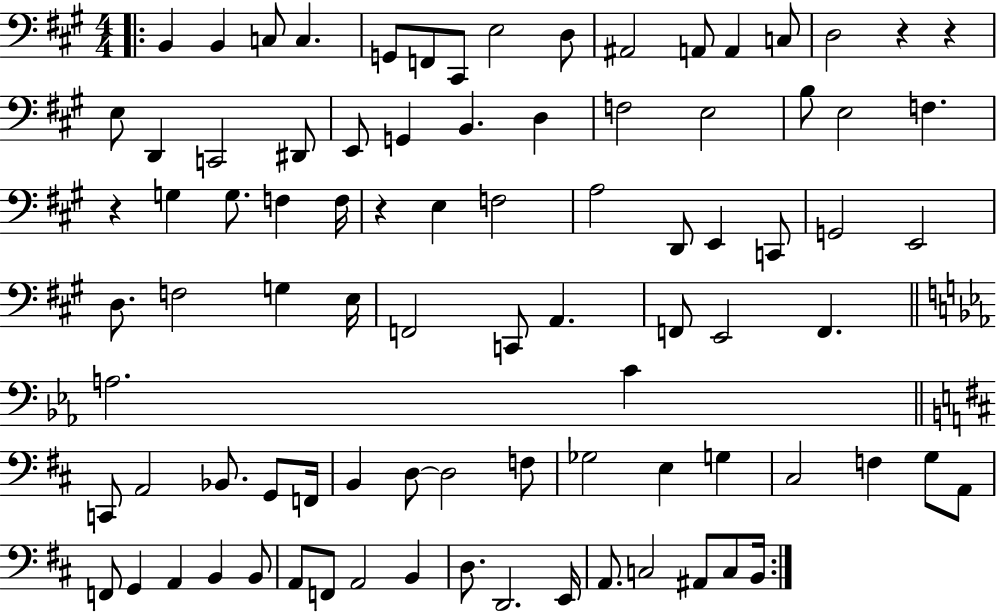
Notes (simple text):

B2/q B2/q C3/e C3/q. G2/e F2/e C#2/e E3/h D3/e A#2/h A2/e A2/q C3/e D3/h R/q R/q E3/e D2/q C2/h D#2/e E2/e G2/q B2/q. D3/q F3/h E3/h B3/e E3/h F3/q. R/q G3/q G3/e. F3/q F3/s R/q E3/q F3/h A3/h D2/e E2/q C2/e G2/h E2/h D3/e. F3/h G3/q E3/s F2/h C2/e A2/q. F2/e E2/h F2/q. A3/h. C4/q C2/e A2/h Bb2/e. G2/e F2/s B2/q D3/e D3/h F3/e Gb3/h E3/q G3/q C#3/h F3/q G3/e A2/e F2/e G2/q A2/q B2/q B2/e A2/e F2/e A2/h B2/q D3/e. D2/h. E2/s A2/e. C3/h A#2/e C3/e B2/s